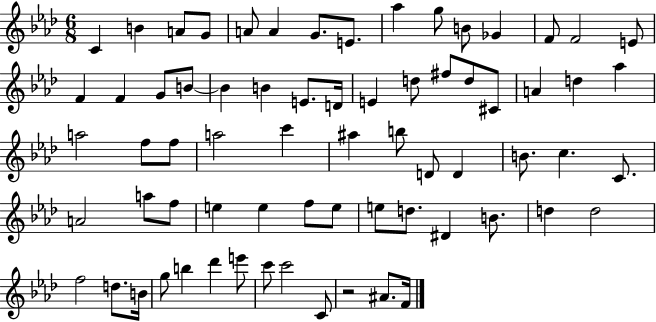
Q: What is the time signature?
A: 6/8